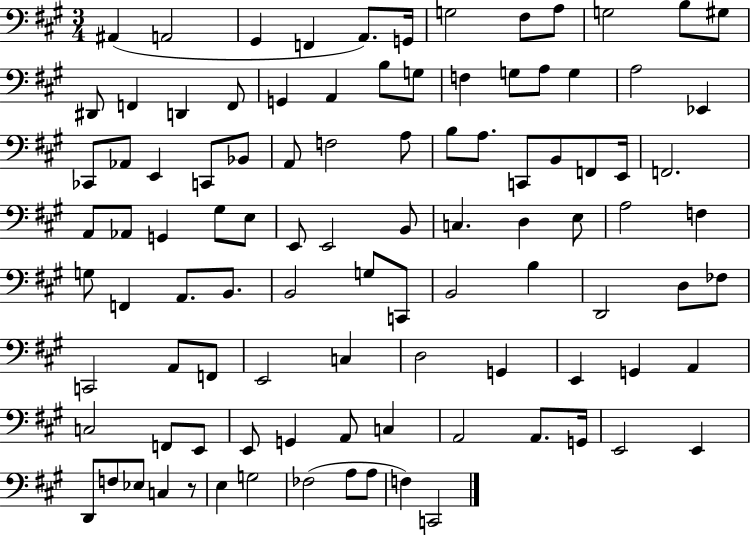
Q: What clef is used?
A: bass